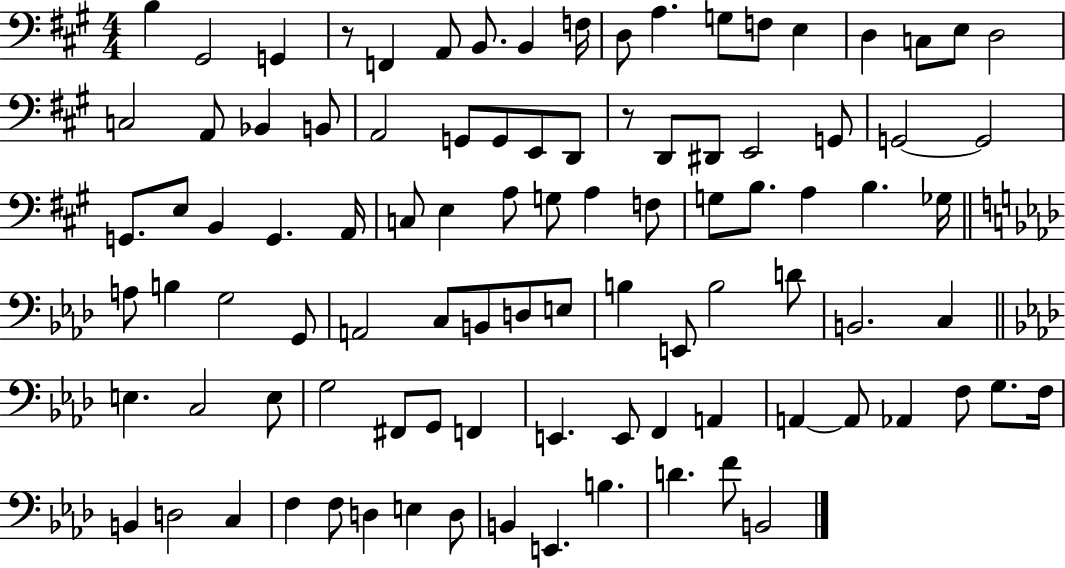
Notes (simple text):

B3/q G#2/h G2/q R/e F2/q A2/e B2/e. B2/q F3/s D3/e A3/q. G3/e F3/e E3/q D3/q C3/e E3/e D3/h C3/h A2/e Bb2/q B2/e A2/h G2/e G2/e E2/e D2/e R/e D2/e D#2/e E2/h G2/e G2/h G2/h G2/e. E3/e B2/q G2/q. A2/s C3/e E3/q A3/e G3/e A3/q F3/e G3/e B3/e. A3/q B3/q. Gb3/s A3/e B3/q G3/h G2/e A2/h C3/e B2/e D3/e E3/e B3/q E2/e B3/h D4/e B2/h. C3/q E3/q. C3/h E3/e G3/h F#2/e G2/e F2/q E2/q. E2/e F2/q A2/q A2/q A2/e Ab2/q F3/e G3/e. F3/s B2/q D3/h C3/q F3/q F3/e D3/q E3/q D3/e B2/q E2/q. B3/q. D4/q. F4/e B2/h